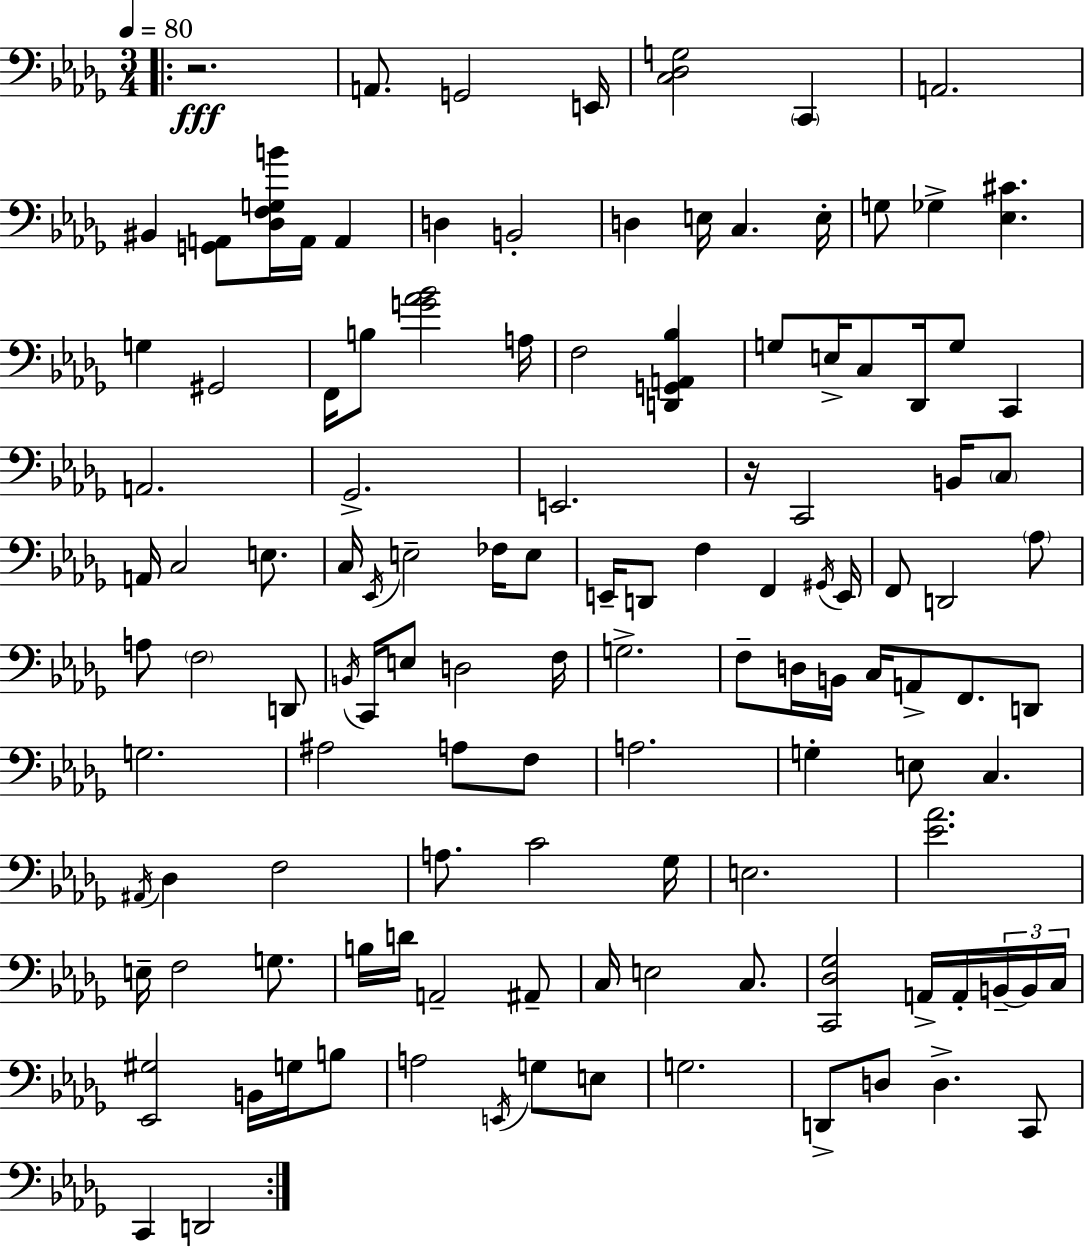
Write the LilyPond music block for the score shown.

{
  \clef bass
  \numericTimeSignature
  \time 3/4
  \key bes \minor
  \tempo 4 = 80
  \repeat volta 2 { \bar ".|:" r2.\fff | a,8. g,2 e,16 | <c des g>2 \parenthesize c,4 | a,2. | \break bis,4 <g, a,>8 <des f g b'>16 a,16 a,4 | d4 b,2-. | d4 e16 c4. e16-. | g8 ges4-> <ees cis'>4. | \break g4 gis,2 | f,16 b8 <g' aes' bes'>2 a16 | f2 <d, g, a, bes>4 | g8 e16-> c8 des,16 g8 c,4 | \break a,2. | ges,2.-> | e,2. | r16 c,2 b,16 \parenthesize c8 | \break a,16 c2 e8. | c16 \acciaccatura { ees,16 } e2-- fes16 e8 | e,16-- d,8 f4 f,4 \acciaccatura { gis,16 } e,16 | f,8 d,2 \parenthesize aes8 | \break a8 \parenthesize f2 d,8 | \acciaccatura { b,16 } c,16 e8 d2 f16 | g2.-> | f8-- d16 b,16 c16 a,8-> f,8. d,8 | \break g2. | ais2 a8 f8 | a2. | g4-. e8 c4. | \break \acciaccatura { ais,16 } des4 f2 | a8. c'2 ges16 | e2. | <ees' aes'>2. | \break e16-- f2 g8. | b16 d'16 a,2-- ais,8-- | c16 e2 c8. | <c, des ges>2 a,16-> a,16-. \tuplet 3/2 { b,16--~ b,16 c16 } | \break <ees, gis>2 b,16 g16 b8 | a2 \acciaccatura { e,16 } g8 e8 | g2. | d,8-> d8 d4.-> c,8 | \break c,4 d,2 | }
}